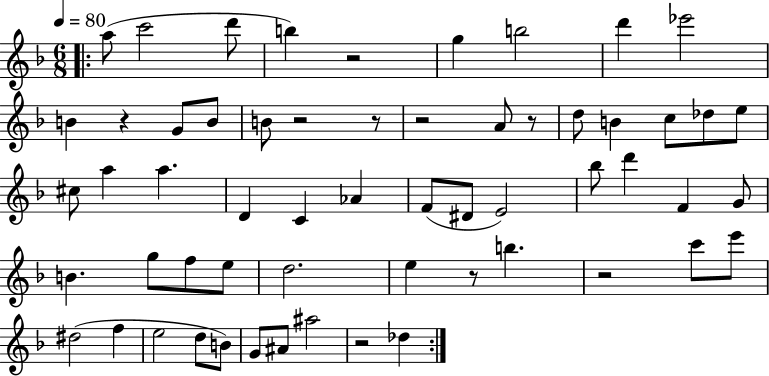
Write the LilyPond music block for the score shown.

{
  \clef treble
  \numericTimeSignature
  \time 6/8
  \key f \major
  \tempo 4 = 80
  \repeat volta 2 { \bar ".|:" a''8( c'''2 d'''8 | b''4) r2 | g''4 b''2 | d'''4 ees'''2 | \break b'4 r4 g'8 b'8 | b'8 r2 r8 | r2 a'8 r8 | d''8 b'4 c''8 des''8 e''8 | \break cis''8 a''4 a''4. | d'4 c'4 aes'4 | f'8( dis'8 e'2) | bes''8 d'''4 f'4 g'8 | \break b'4. g''8 f''8 e''8 | d''2. | e''4 r8 b''4. | r2 c'''8 e'''8 | \break dis''2( f''4 | e''2 d''8 b'8) | g'8 ais'8 ais''2 | r2 des''4 | \break }
}